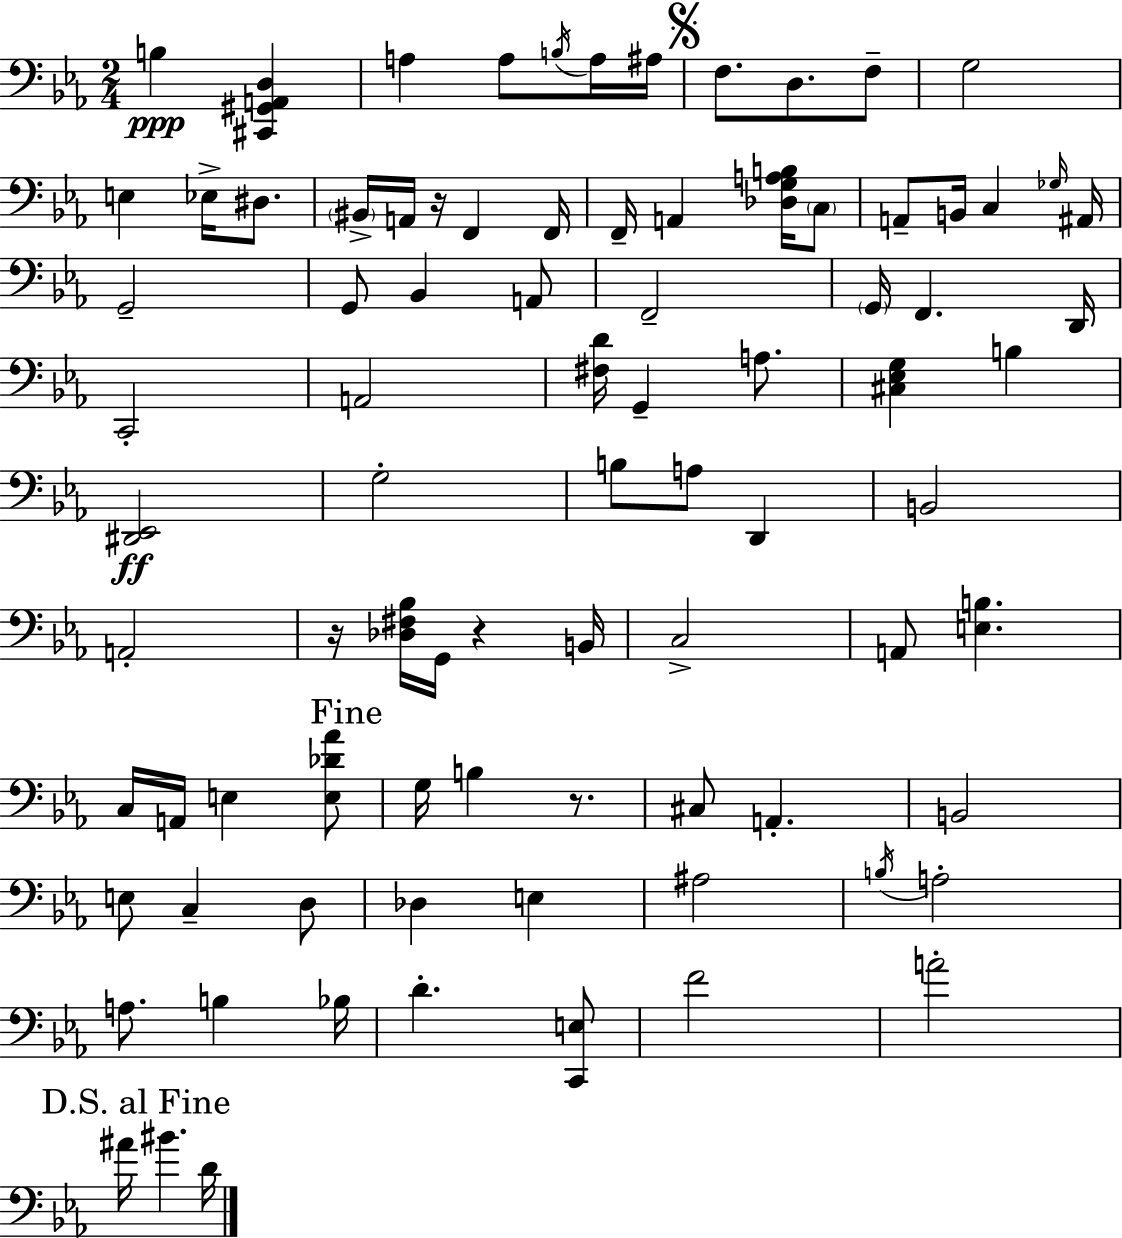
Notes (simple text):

B3/q [C#2,G#2,A2,D3]/q A3/q A3/e {B3/s} A3/s A#3/s F3/e. D3/e. F3/e G3/h E3/q Eb3/s D#3/e. B#2/s A2/s R/s F2/q F2/s F2/s A2/q [Db3,G3,A3,B3]/s C3/e A2/e B2/s C3/q {Gb3/s} A#2/s G2/h G2/e Bb2/q A2/e F2/h G2/s F2/q. D2/s C2/h A2/h [F#3,D4]/s G2/q A3/e. [C#3,Eb3,G3]/q B3/q [D#2,Eb2]/h G3/h B3/e A3/e D2/q B2/h A2/h R/s [Db3,F#3,Bb3]/s G2/s R/q B2/s C3/h A2/e [E3,B3]/q. C3/s A2/s E3/q [E3,Db4,Ab4]/e G3/s B3/q R/e. C#3/e A2/q. B2/h E3/e C3/q D3/e Db3/q E3/q A#3/h {B3/s} A3/h A3/e. B3/q Bb3/s D4/q. [C2,E3]/e F4/h A4/h A#4/s B#4/q. D4/s